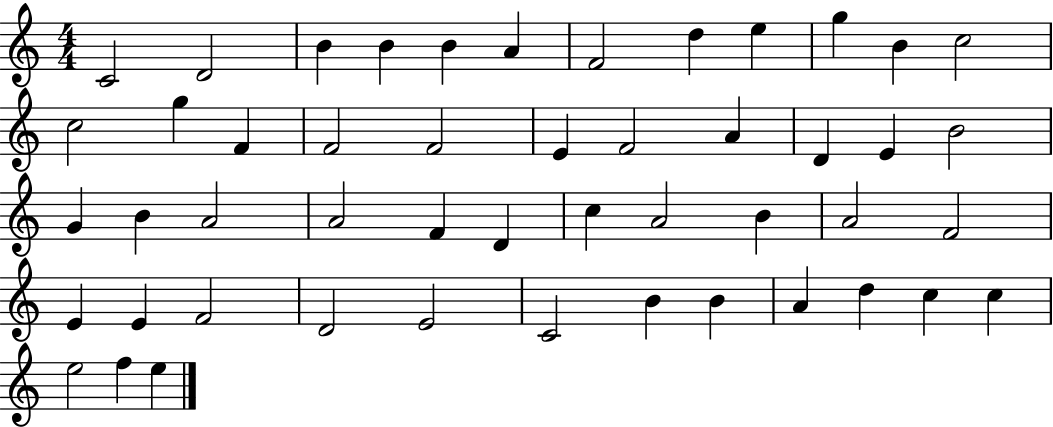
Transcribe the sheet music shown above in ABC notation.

X:1
T:
M:4/4
L:1/8
K:C
C4 D4 | B2 B2 B2 A2 | F4 d2 e2 | g2 B2 c4 |
c4 g2 F2 | F4 F4 | E2 F4 A2 | D2 E2 B4 |
G2 B2 A4 | A4 F2 D2 | c2 A4 B2 | A4 F4 |
E2 E2 F4 | D4 E4 | C4 B2 B2 | A2 d2 c2 c2 |
e4 f2 e2 |]